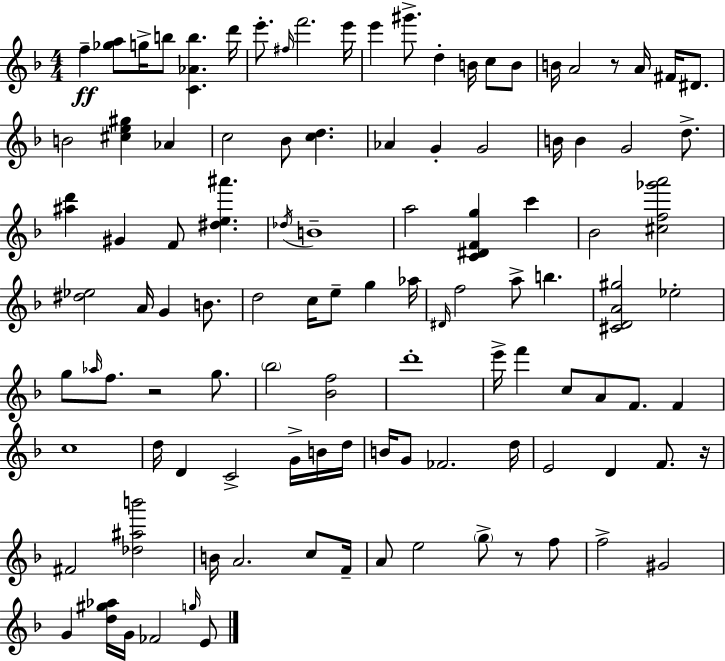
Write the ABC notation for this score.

X:1
T:
M:4/4
L:1/8
K:Dm
!ff!!tenuto!f2 [_ga] !accent!=g/2 =b [C_A=b]3 d'/2 | .e'3/2 {^f/2} =f'6 e'/2 | e'2 !accent!^g'3/2 .d2 =B/2 c =B | =B/2 A4 z A/2 ^F/2 ^D3/2 |
=B4 [^ce^g]2 _A2 | c4 B [cd]3 | _A2 .G2 G4 | =B/2 =B2 G4 !accent!d3/2 |
[^ad']2 ^G2 F [^de^a']3 | {/_d/2} !tenuto!=B8 | a4 [C^DFg]2 c'2 | B4 [^cf_g'a']4 |
[^d_e]4 A/2 G2 =B3/2 | d4 c/2 !tenuto!e g2 _a/2 | {^D/2} f4 !accent!a =b3 | [^CDA^g]4 ._e4 |
g {_a/2} f3/2 z4 g3/2 | b4 [Bf]4 | .d'8 | !accent!e'/2 f'2 c A F3/2 F2 |
c8 | d/2 D2 !accent!C4 !accent!G/2 =B/2 d/2 | =B/2 G _F6 d/2 | E4 D2 F3/2 z/2 |
^F4 [_d^a=b']4 | =B/2 A6 c !tenuto!F/2 | A e4 !accent!g z f | !accent!f4 ^G4 |
G2 [d^g_a]/2 =G/2 _F4 {=g/2} E |]